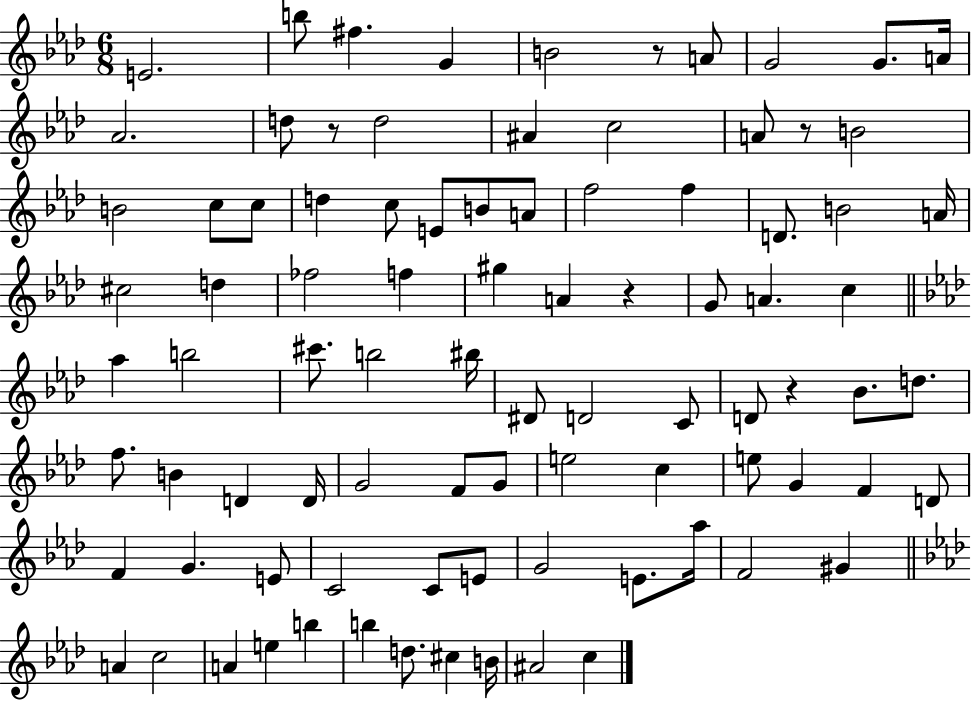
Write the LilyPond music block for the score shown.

{
  \clef treble
  \numericTimeSignature
  \time 6/8
  \key aes \major
  e'2. | b''8 fis''4. g'4 | b'2 r8 a'8 | g'2 g'8. a'16 | \break aes'2. | d''8 r8 d''2 | ais'4 c''2 | a'8 r8 b'2 | \break b'2 c''8 c''8 | d''4 c''8 e'8 b'8 a'8 | f''2 f''4 | d'8. b'2 a'16 | \break cis''2 d''4 | fes''2 f''4 | gis''4 a'4 r4 | g'8 a'4. c''4 | \break \bar "||" \break \key aes \major aes''4 b''2 | cis'''8. b''2 bis''16 | dis'8 d'2 c'8 | d'8 r4 bes'8. d''8. | \break f''8. b'4 d'4 d'16 | g'2 f'8 g'8 | e''2 c''4 | e''8 g'4 f'4 d'8 | \break f'4 g'4. e'8 | c'2 c'8 e'8 | g'2 e'8. aes''16 | f'2 gis'4 | \break \bar "||" \break \key f \minor a'4 c''2 | a'4 e''4 b''4 | b''4 d''8. cis''4 b'16 | ais'2 c''4 | \break \bar "|."
}